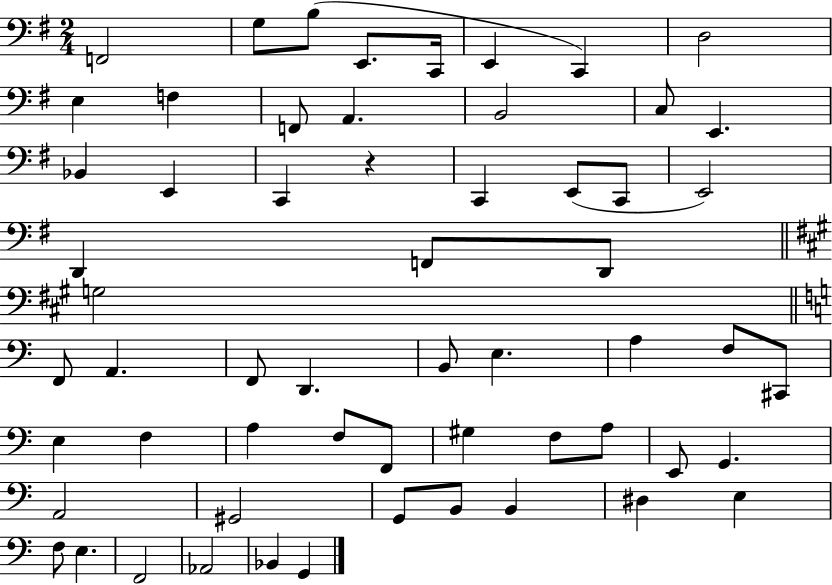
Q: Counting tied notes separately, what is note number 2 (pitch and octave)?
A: G3